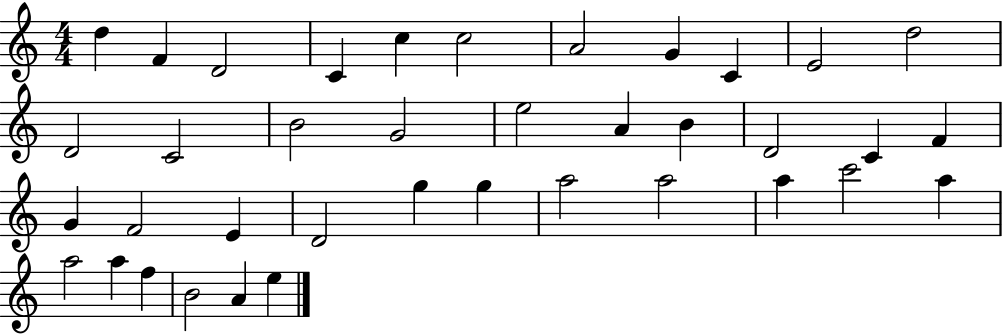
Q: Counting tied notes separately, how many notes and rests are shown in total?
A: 38